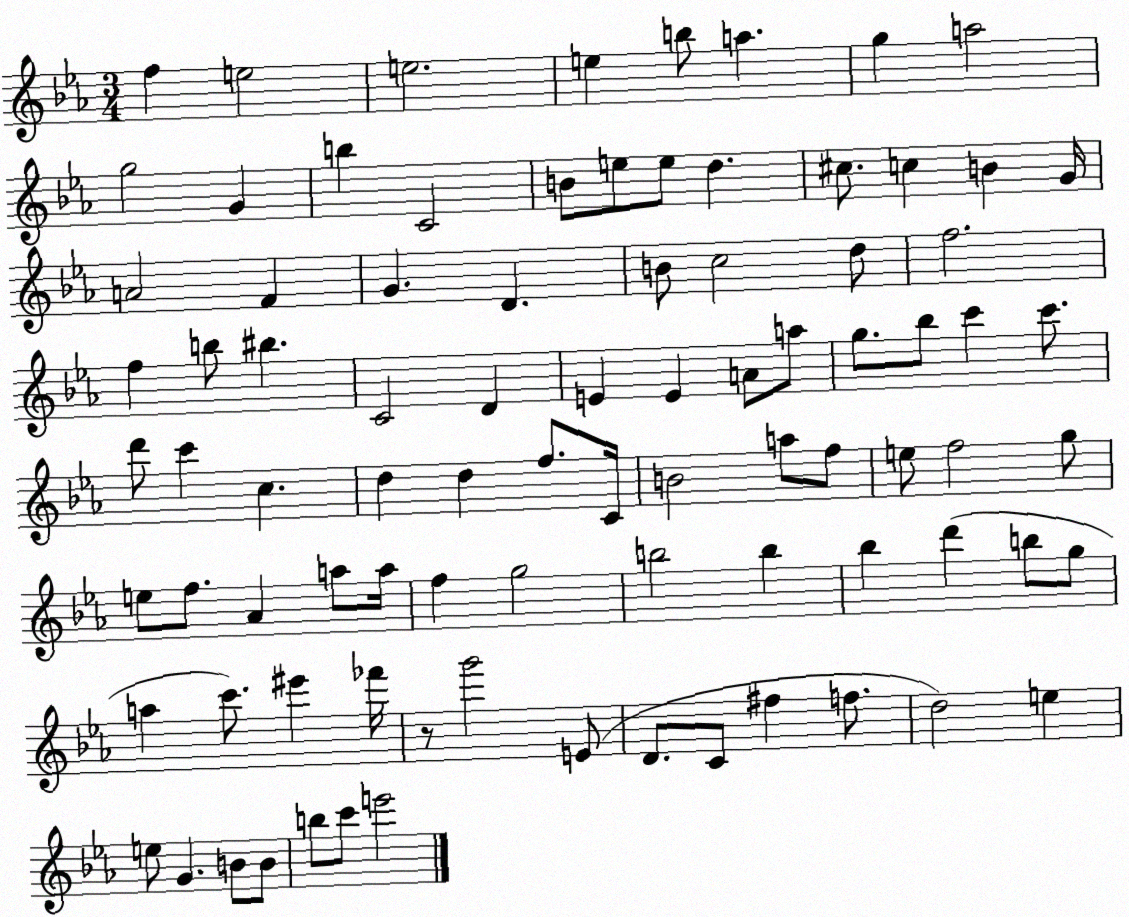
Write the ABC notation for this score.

X:1
T:
M:3/4
L:1/8
K:Eb
f2 =e4 | =e6 | =e2 =b =a3 | g2 =a4 |
g4 G2 | =b2 C4 | =B =e =e d3 | ^c3/2 =c2 =B2 G/2 |
=A4 F2 | G3 D3 | =B c4 d | f6 |
f2 =b ^b3 | C4 D2 | =E2 =E2 =A =a | g3/2 b c'2 c'3/2 |
d' c'2 c3 | d2 d2 f3/2 C/2 | =B4 =a f | =e f4 g |
=e f3/2 A2 =a =a/2 | f2 g4 | =b4 =b2 | b2 (d'2 =b g |
=a2 c'3/2) ^e'2 _f'/2 | z g'4 (=E | D3/2 C ^f2 =f3/2 | d4) =e2 |
=e G3 =B =B | =b c' =e'4 |]